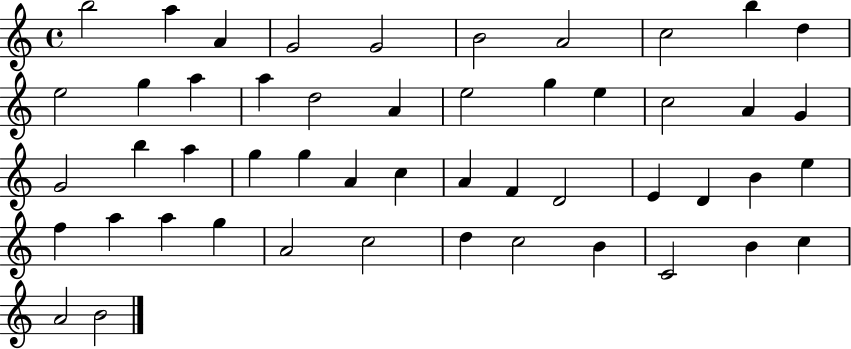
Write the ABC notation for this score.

X:1
T:
M:C
L:1/8
K:C
b4 a2 A2 | G4 G4 | B4 A4 | c4 b2 d2 |
e4 g2 a2 | a2 d4 A2 | e4 g2 e2 | c4 A2 G2 |
G4 b2 a2 | g2 g2 A2 c2 | A2 F2 D4 | E2 D2 B2 e2 |
f2 a2 a2 g2 | A4 c4 | d2 c4 B2 | C4 B2 c2 |
A4 B4 |]